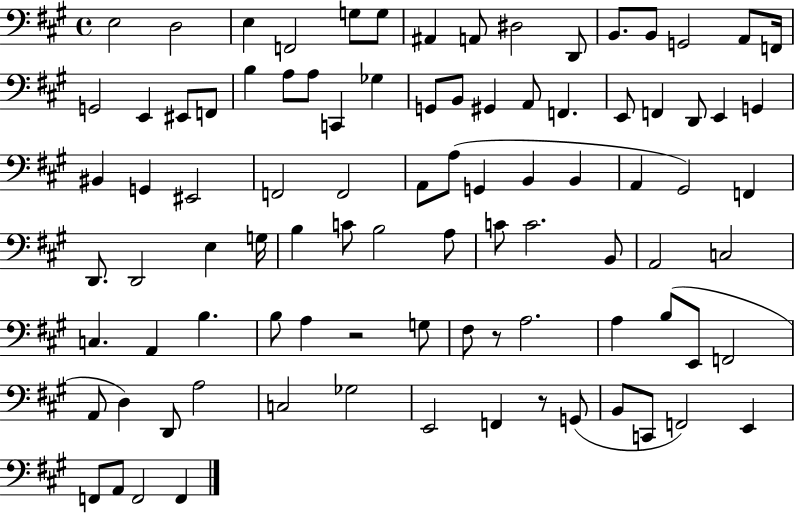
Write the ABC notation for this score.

X:1
T:
M:C
L:1/8
K:A clef=bass
E,4 D,4 | E,2 =F,,4 =G, =G, | ^A,,2 =A,, ^D,4 =D,, | B,,3/2 B,, =G,,4 A,, =F,,/2 |
=G,,4 E,,2 ^E,, =F,, | B,2 A, A, =C,,2 _G,2 | =G,, B,, ^G,,2 A,, =F,,3 | E,, =F,,2 D,, E,,2 =G,,2 |
^B,,2 =G,,2 ^E,,4 | =F,,4 =F,,4 | A,, (A, =G,,2 B,,2 B,,2 | A,,2 G,,4) =F,,2 |
D,,3/2 D,,4 E,2 =G,/2 | B,2 =C B,4 A, | =C =C6 B,, | A,,4 =C,4 |
=C,3 A,,2 B,3 | B, A,2 z4 =G, | F, z A,6 | A,2 (B, E,, =F,,4 |
A,, D,2) D,, A,4 | =C,4 _G,4 | E,,4 =F,,2 z (=G,, | B,, =C,, =F,,4) E,,2 |
=F,, A,, =F,,4 =F,,2 |]